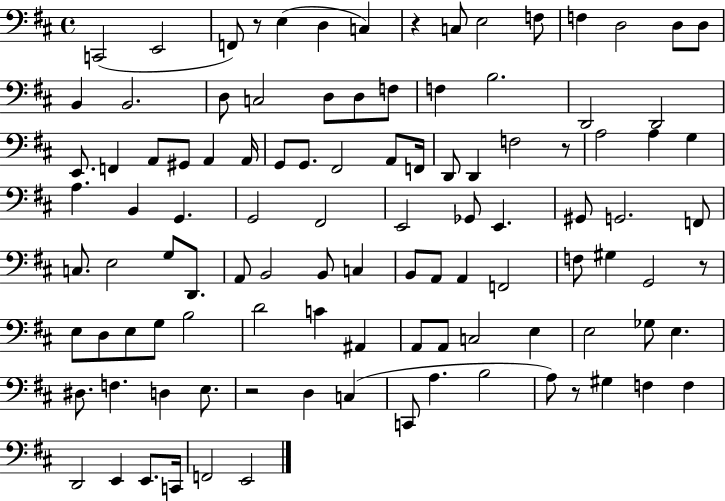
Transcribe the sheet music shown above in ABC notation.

X:1
T:
M:C
L:1/8
K:D clef=bass
(=C,,4 E,,4 | =F,,) z (E,2 D,2 =C,2) | z2 =C, E,4 =F, | =F,2 D,4 D, D, |
B,,2 B,,6 | D, =C,4 D, D, =F, | =F,2 B,6 | D,,4 D,,4 |
E,,3/2 =F,,2 A,, ^G,, A,,2 A,,/2 | G,, G,,3/2 F,,4 A,, =F,,/2 | D,, D,,2 =F,4 z | A,4 A,2 G,2 |
A,3 B,,2 G,,3 | G,,4 F,,4 | E,,4 _G,, E,,3 | ^G,, =G,,6 =F,, |
=C,3/2 E,4 G, D,,3/2 | A,, B,,4 B,, =C,2 | B,, A,, A,,2 =F,,4 | =F, ^G,2 =G,,4 z |
E, D, E, G, B,4 | D4 =C2 ^A,,2 | A,, A,, =C,4 E,2 | E,4 _G, E,3 |
^D,3/2 =F,3 =D,2 E,3/2 | z4 D,2 (=C,2 | =C,, A,3 B,4 | A,) z ^G,2 =F,2 =F,2 |
D,,4 E,,2 E,,3/2 =C,,/2 | =F,,4 E,,4 |]